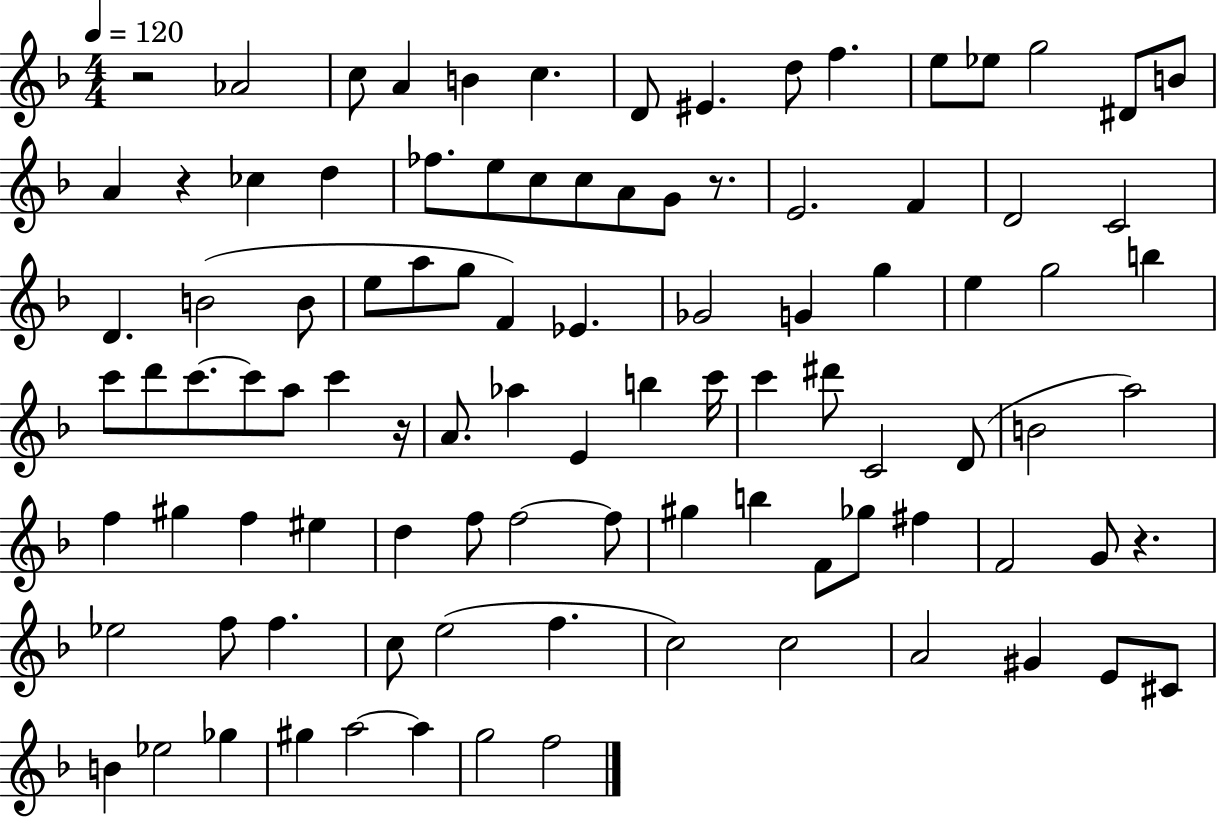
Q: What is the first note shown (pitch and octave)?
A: Ab4